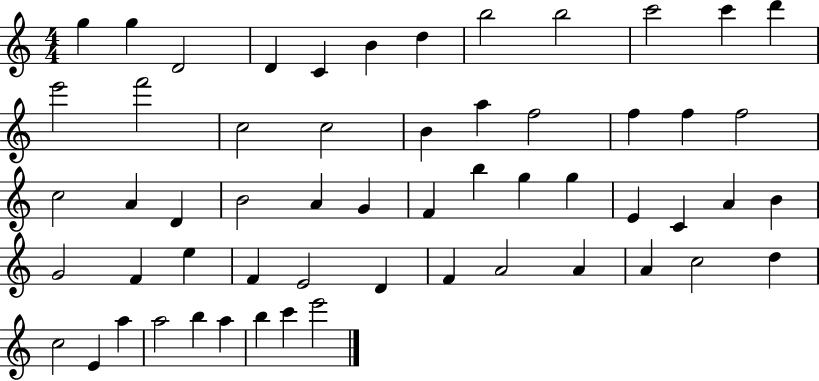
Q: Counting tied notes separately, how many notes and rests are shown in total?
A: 57